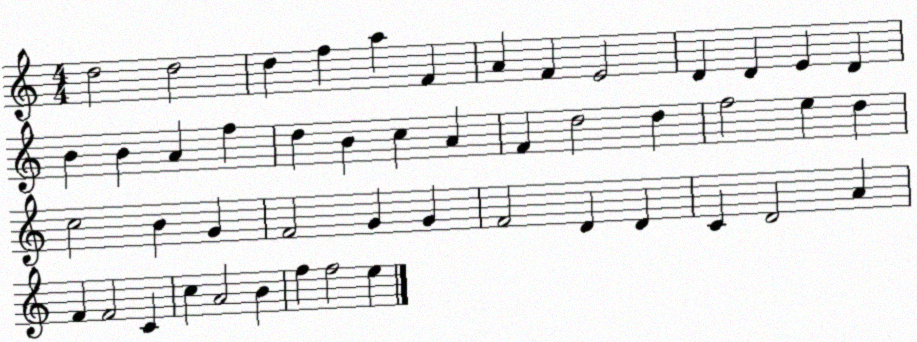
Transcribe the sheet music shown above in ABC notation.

X:1
T:
M:4/4
L:1/8
K:C
d4 d4 | d2 f2 a2 F2 | A2 F2 E4 | D2 D2 E2 D2 |
B2 B2 A2 f2 | d2 B2 c2 A2 | F2 d4 d2 | f4 e2 d2 |
c4 B2 G2 | F4 G2 G2 | F4 D2 D2 | C2 D4 A2 |
F2 F4 C2 | c2 A4 B2 | f2 f4 e2 |]